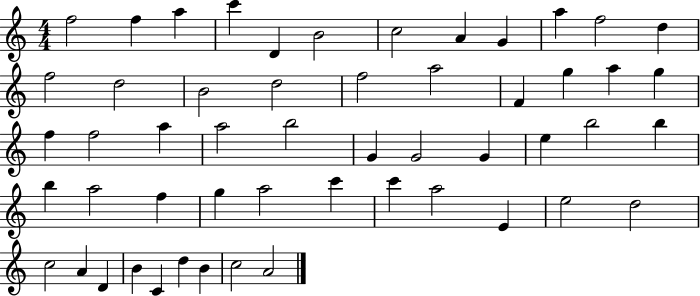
X:1
T:
M:4/4
L:1/8
K:C
f4 f2 a2 | c'2 D2 B4 | c4 A2 G2 | a2 f4 d2 |
f4 d4 | B4 d4 | f4 a4 | F2 g2 a2 g2 |
f2 f4 a2 | a4 b4 | G2 G4 G2 | e2 b4 b2 |
b2 a4 f2 | g2 a4 c'2 | c'2 a4 E2 | e4 d4 |
c4 A2 D2 | B2 C2 d2 B2 | c4 A4 |]